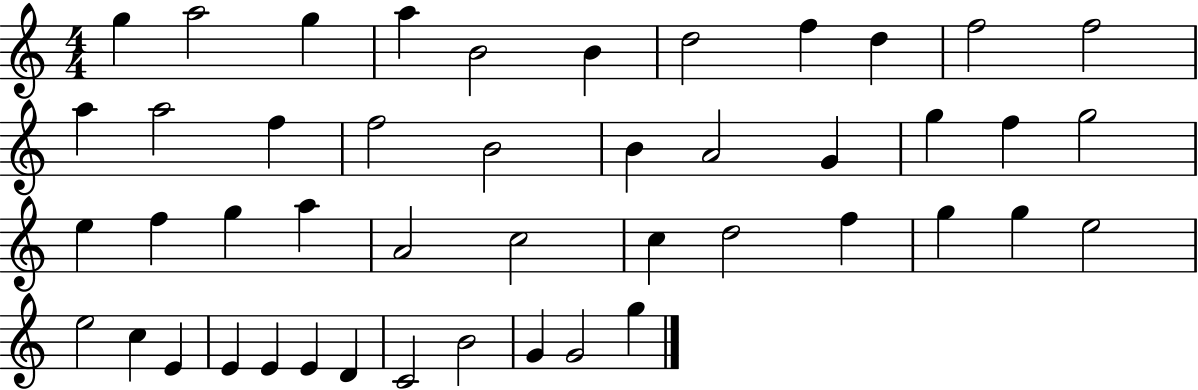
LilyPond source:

{
  \clef treble
  \numericTimeSignature
  \time 4/4
  \key c \major
  g''4 a''2 g''4 | a''4 b'2 b'4 | d''2 f''4 d''4 | f''2 f''2 | \break a''4 a''2 f''4 | f''2 b'2 | b'4 a'2 g'4 | g''4 f''4 g''2 | \break e''4 f''4 g''4 a''4 | a'2 c''2 | c''4 d''2 f''4 | g''4 g''4 e''2 | \break e''2 c''4 e'4 | e'4 e'4 e'4 d'4 | c'2 b'2 | g'4 g'2 g''4 | \break \bar "|."
}